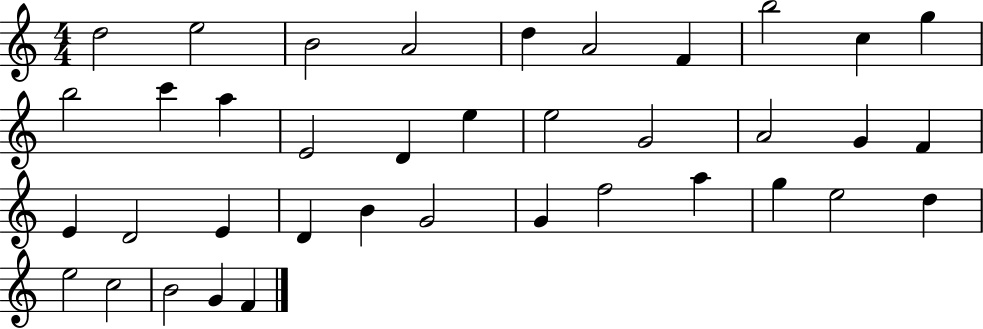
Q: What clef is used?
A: treble